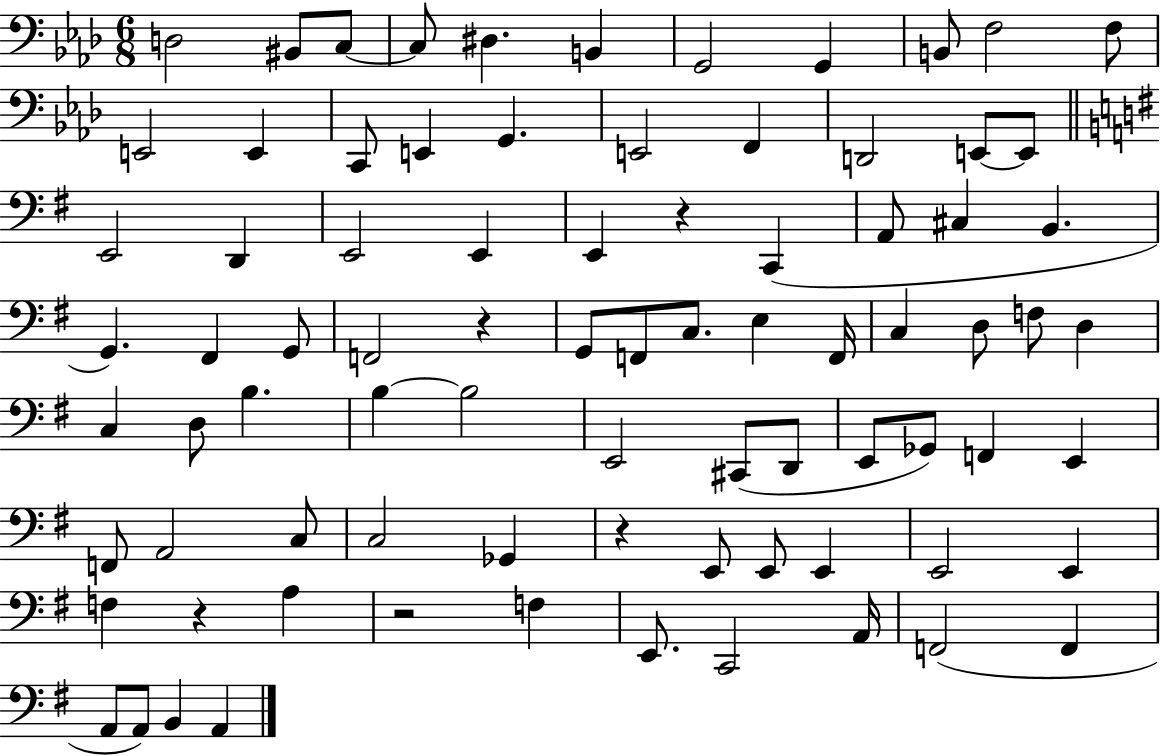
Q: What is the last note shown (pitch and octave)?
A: A2